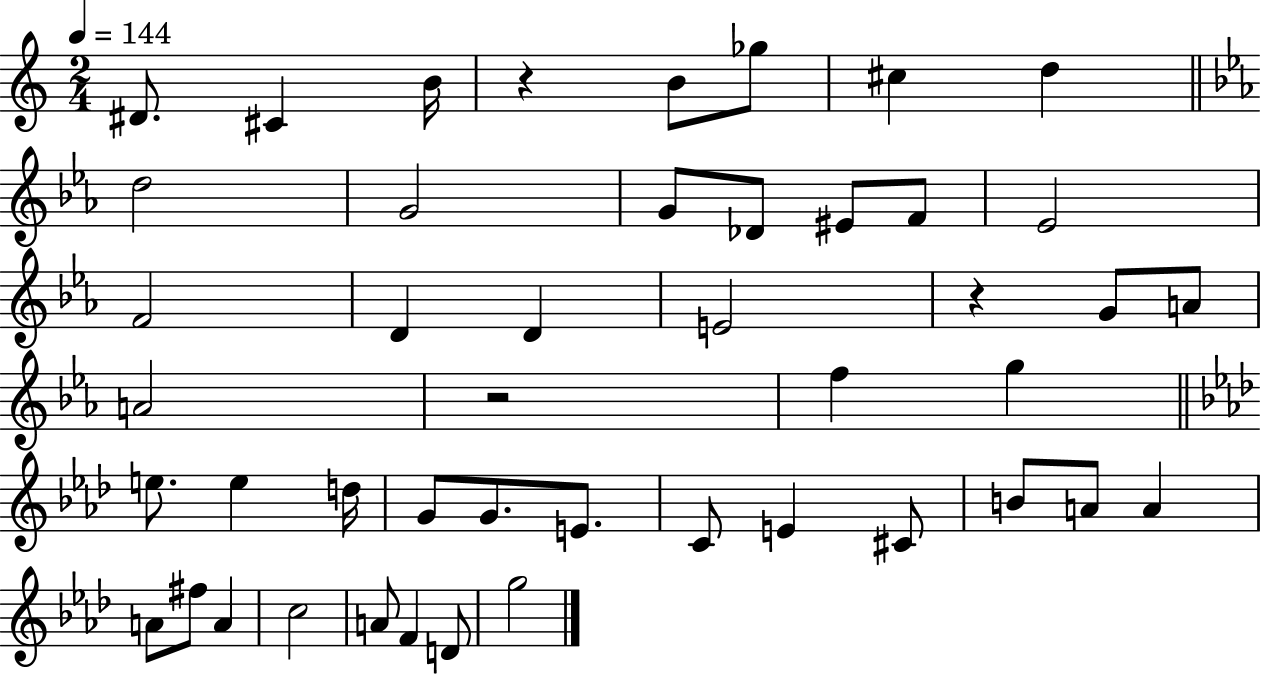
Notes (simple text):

D#4/e. C#4/q B4/s R/q B4/e Gb5/e C#5/q D5/q D5/h G4/h G4/e Db4/e E#4/e F4/e Eb4/h F4/h D4/q D4/q E4/h R/q G4/e A4/e A4/h R/h F5/q G5/q E5/e. E5/q D5/s G4/e G4/e. E4/e. C4/e E4/q C#4/e B4/e A4/e A4/q A4/e F#5/e A4/q C5/h A4/e F4/q D4/e G5/h